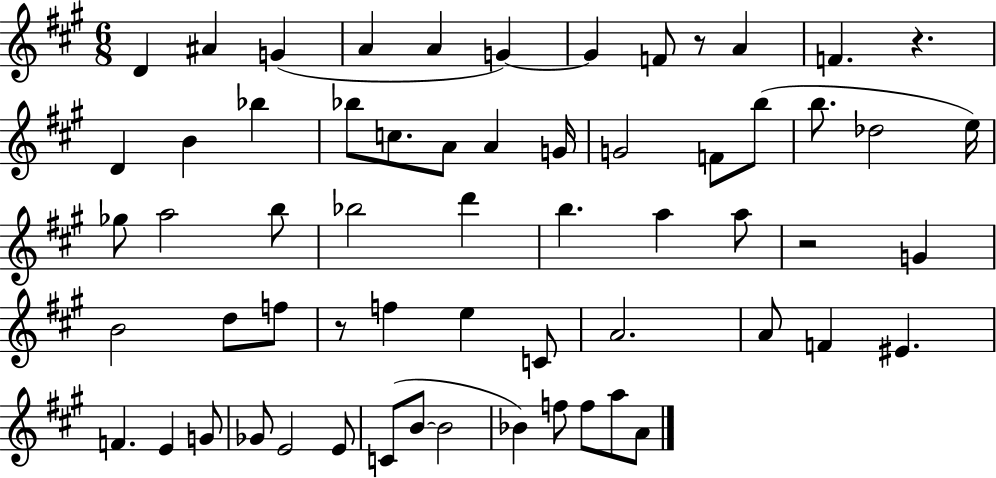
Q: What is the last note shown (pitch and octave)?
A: A4